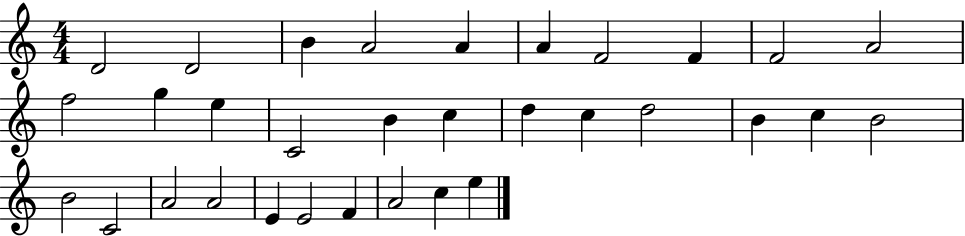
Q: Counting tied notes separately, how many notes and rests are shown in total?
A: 32